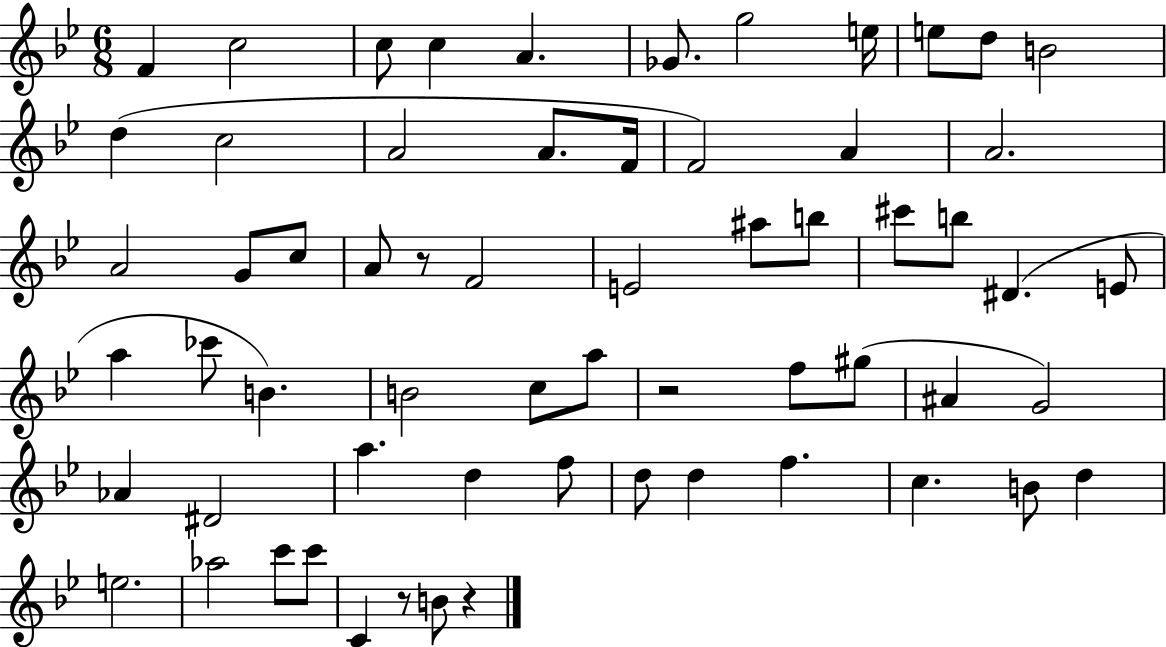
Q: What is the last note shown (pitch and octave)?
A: B4